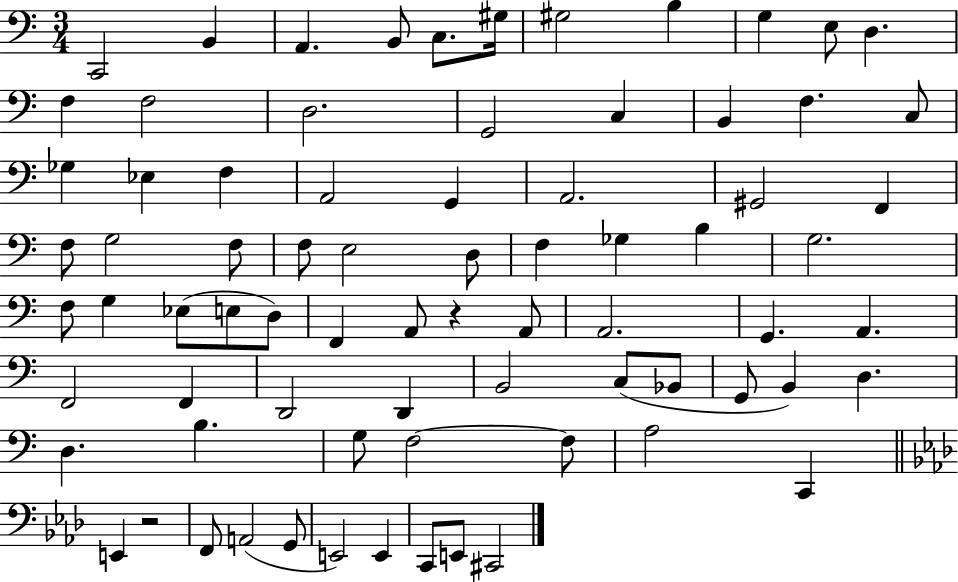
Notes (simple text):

C2/h B2/q A2/q. B2/e C3/e. G#3/s G#3/h B3/q G3/q E3/e D3/q. F3/q F3/h D3/h. G2/h C3/q B2/q F3/q. C3/e Gb3/q Eb3/q F3/q A2/h G2/q A2/h. G#2/h F2/q F3/e G3/h F3/e F3/e E3/h D3/e F3/q Gb3/q B3/q G3/h. F3/e G3/q Eb3/e E3/e D3/e F2/q A2/e R/q A2/e A2/h. G2/q. A2/q. F2/h F2/q D2/h D2/q B2/h C3/e Bb2/e G2/e B2/q D3/q. D3/q. B3/q. G3/e F3/h F3/e A3/h C2/q E2/q R/h F2/e A2/h G2/e E2/h E2/q C2/e E2/e C#2/h